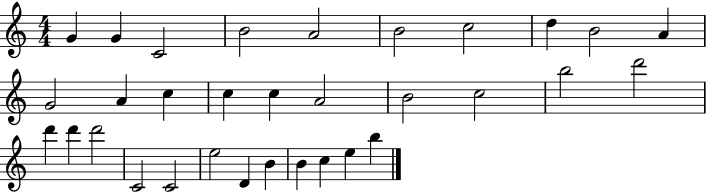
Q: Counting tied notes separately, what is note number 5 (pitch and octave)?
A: A4